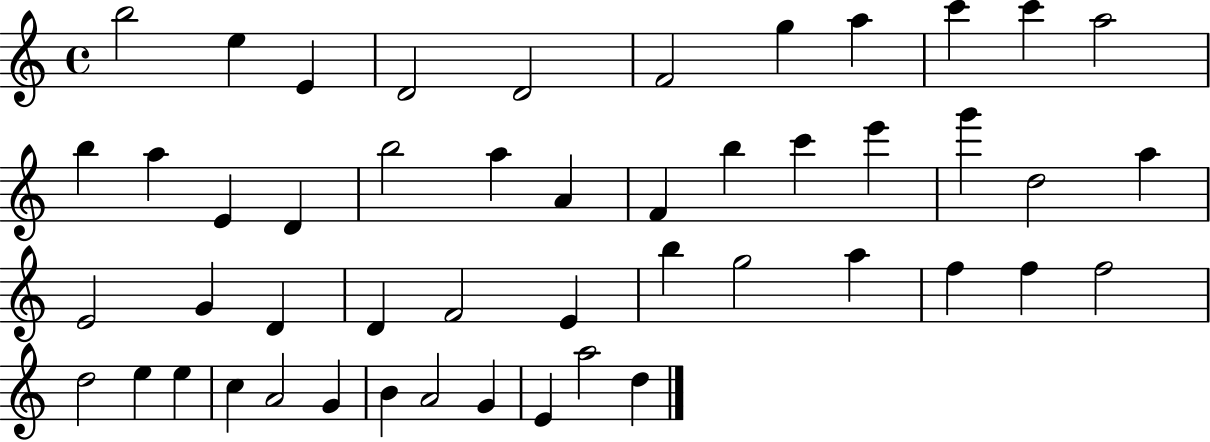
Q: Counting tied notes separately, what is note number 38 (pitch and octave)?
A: D5